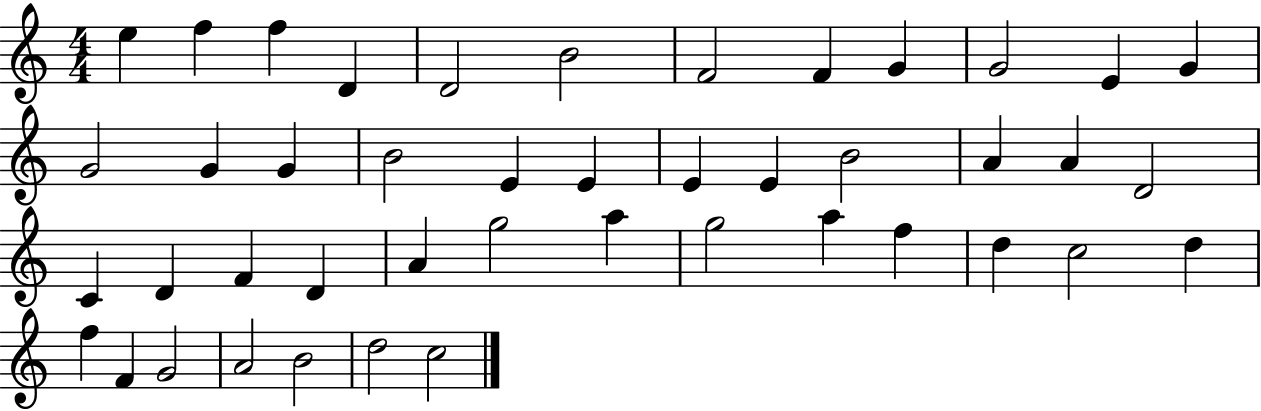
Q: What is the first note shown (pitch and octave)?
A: E5